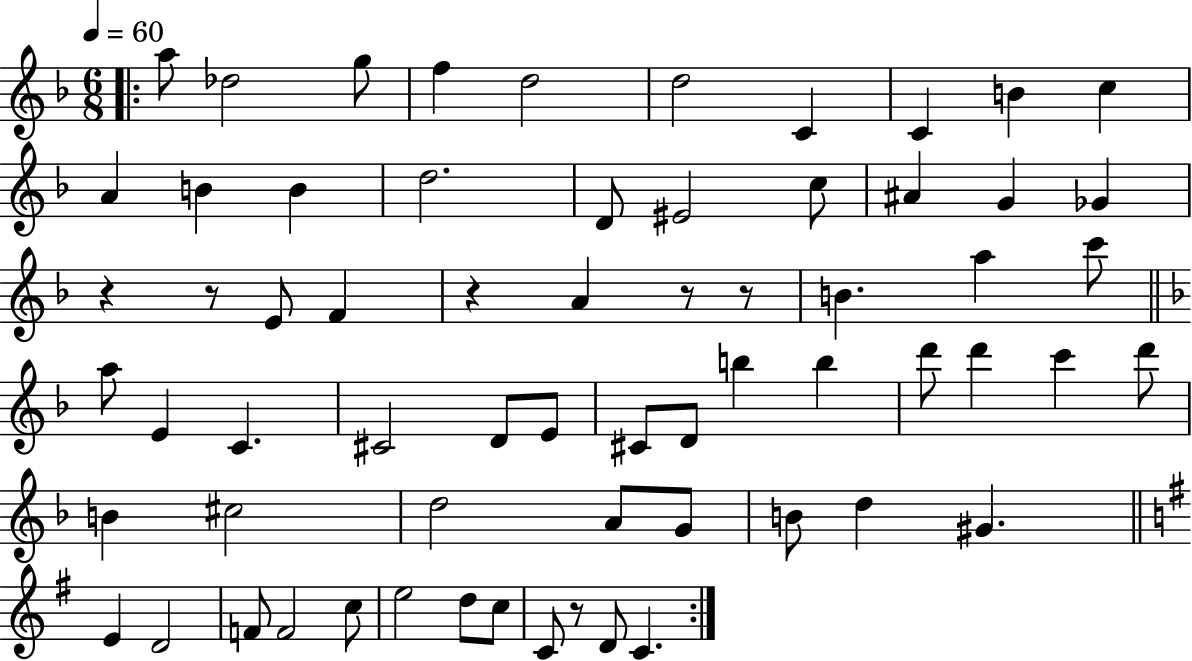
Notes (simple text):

A5/e Db5/h G5/e F5/q D5/h D5/h C4/q C4/q B4/q C5/q A4/q B4/q B4/q D5/h. D4/e E#4/h C5/e A#4/q G4/q Gb4/q R/q R/e E4/e F4/q R/q A4/q R/e R/e B4/q. A5/q C6/e A5/e E4/q C4/q. C#4/h D4/e E4/e C#4/e D4/e B5/q B5/q D6/e D6/q C6/q D6/e B4/q C#5/h D5/h A4/e G4/e B4/e D5/q G#4/q. E4/q D4/h F4/e F4/h C5/e E5/h D5/e C5/e C4/e R/e D4/e C4/q.